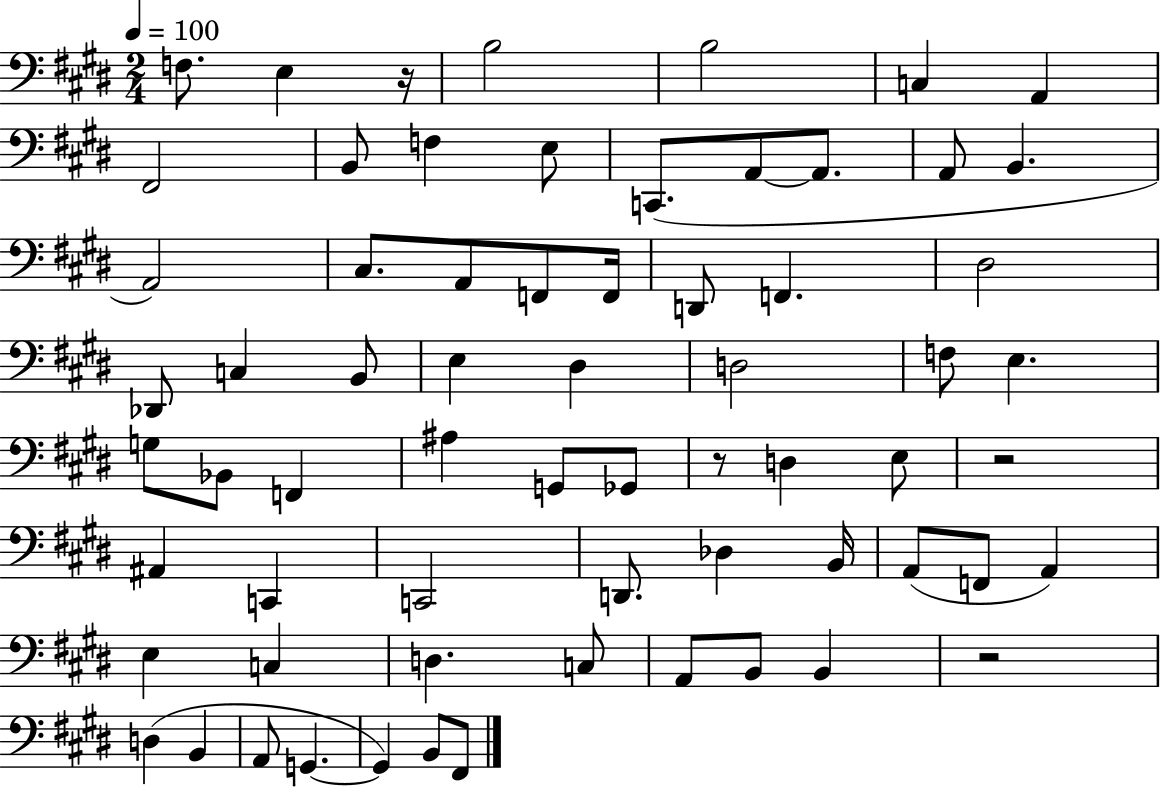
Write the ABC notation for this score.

X:1
T:
M:2/4
L:1/8
Q:1/4=100
K:E clef=bass
=F,3/2 E,2 z/2 | B,4 | B,4 | =C,2 A,,2 |
F,,4 | B,, =F,2 E, | (=C,,3/2 A,,- A,,3/2 | A,, B,,3 |
A,,4) | C,3/2 A,, =F,, =F,,/2 | =D,, =F,,3 | D,4 |
_D,, =C,2 B,, | E,2 D,2 | =D,4 | =F, E,3 |
=G, _B,, =F,,2 | ^A,2 =G,, _G,, | z =D,2 E, | z4 |
^A,,2 =C,,2 | =C,,4 | =D,,3/2 _D,2 B,,/2 | (A,, =F,, A,,2) |
E,2 =C,2 | =D,3 =C, | A,, B,, B,,2 | z4 |
(=D,2 B,,2 | A,, =G,,3- | =G,,2) B,, F,, |]